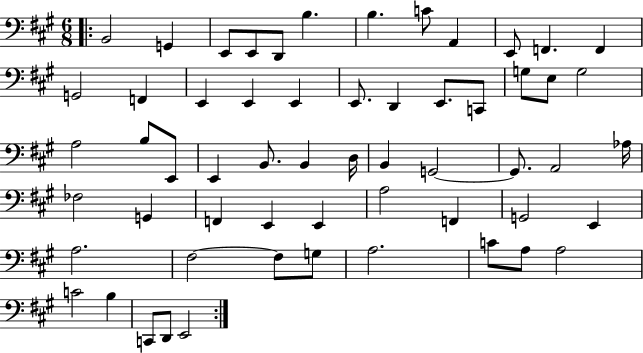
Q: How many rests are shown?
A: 0